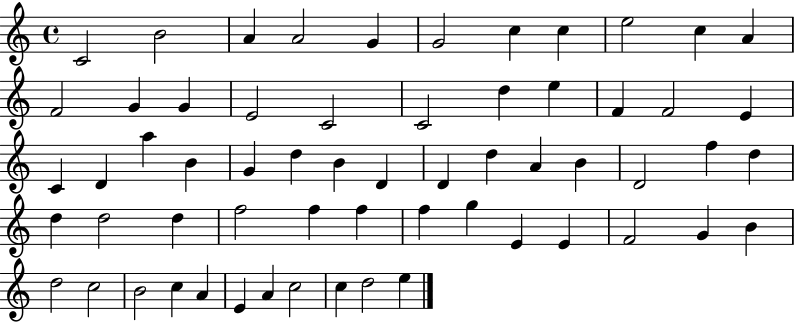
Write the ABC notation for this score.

X:1
T:
M:C
L:1/8
K:C
C4 B4 | A2 A4 G2 | G4 c2 c2 | e4 c2 A2 |
F4 G2 G2 | E4 C4 | C4 d2 e2 | F2 F4 E2 |
C2 D2 a2 B2 | G2 d2 B2 D2 | D2 d2 A2 B2 | D4 f2 d2 |
d2 d4 d2 | f4 f2 f2 | f2 g2 E2 E2 | F4 G2 B2 |
d4 c4 | B4 c2 A2 | E2 A2 c4 | c2 d4 e2 |]